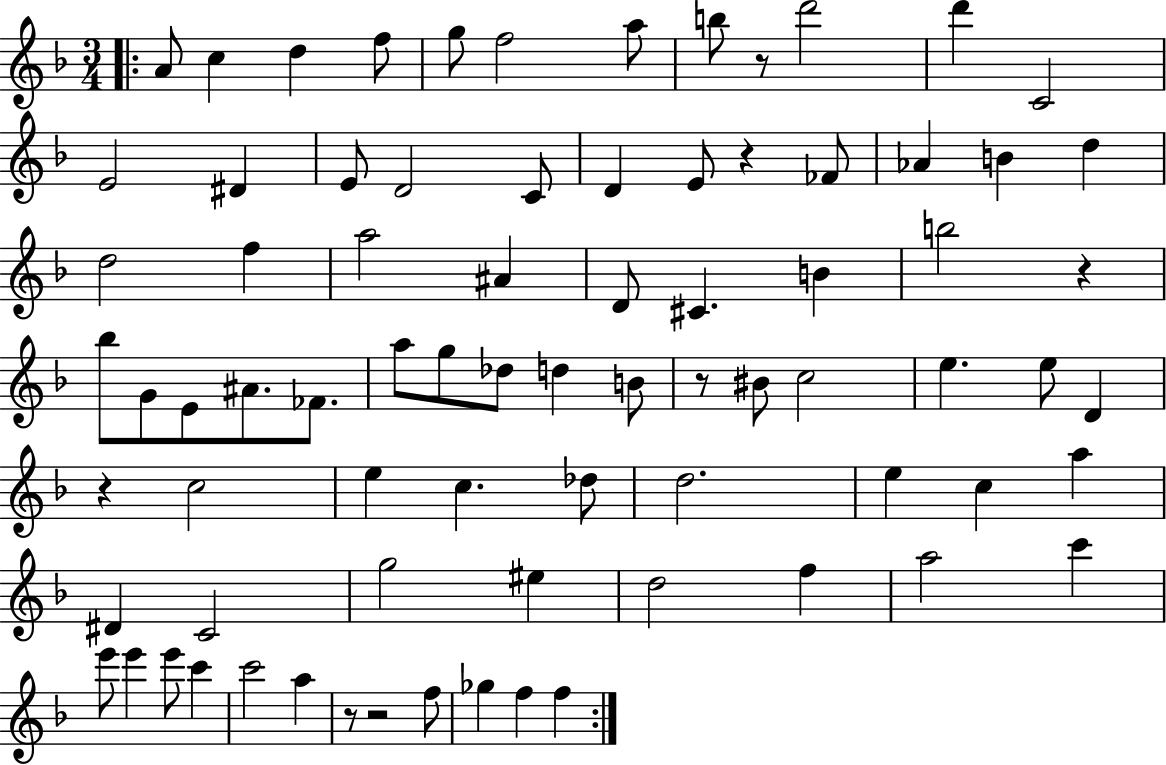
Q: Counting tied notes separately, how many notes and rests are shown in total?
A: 78